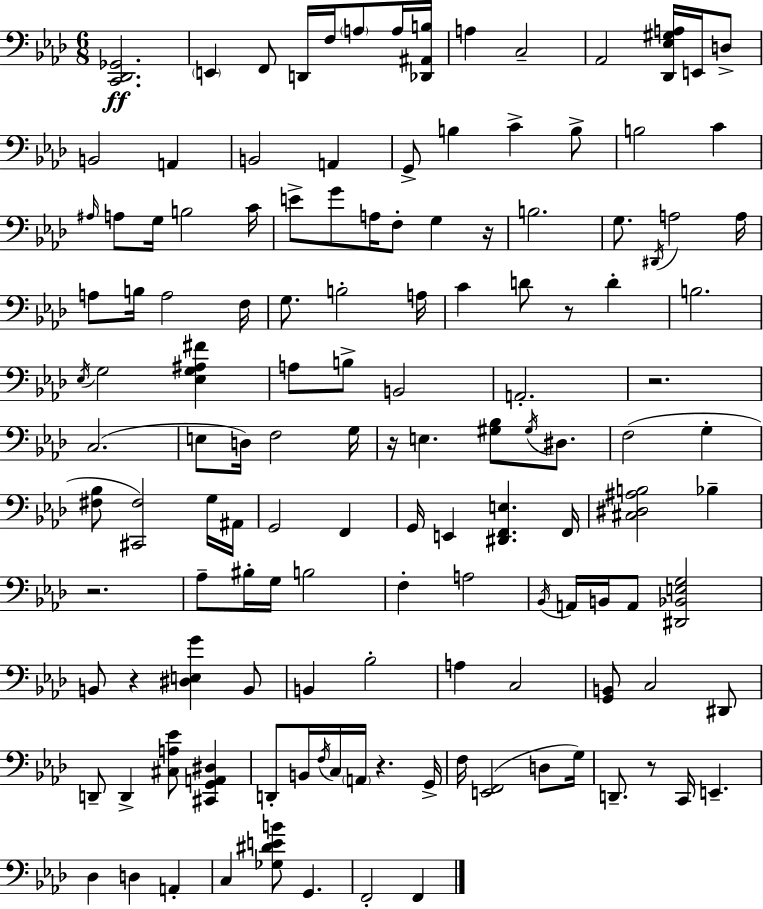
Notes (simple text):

[C2,Db2,Gb2]/h. E2/q F2/e D2/s F3/s A3/e A3/s [Db2,A#2,B3]/s A3/q C3/h Ab2/h [Db2,Eb3,G#3,A3]/s E2/s D3/e B2/h A2/q B2/h A2/q G2/e B3/q C4/q B3/e B3/h C4/q {A#3/s} A3/e G3/s B3/h C4/s E4/e G4/e A3/s F3/e G3/q R/s B3/h. G3/e. {D#2/s} A3/h A3/s A3/e B3/s A3/h F3/s G3/e. B3/h A3/s C4/q D4/e R/e D4/q B3/h. {Eb3/s} G3/h [Eb3,G3,A#3,F#4]/q A3/e B3/e B2/h A2/h. R/h. C3/h. E3/e D3/s F3/h G3/s R/s E3/q. [G#3,Bb3]/e {G#3/s} D#3/e. F3/h G3/q [F#3,Bb3]/e [C#2,F#3]/h G3/s A#2/s G2/h F2/q G2/s E2/q [D#2,F2,E3]/q. F2/s [C#3,D#3,A#3,B3]/h Bb3/q R/h. Ab3/e B#3/s G3/s B3/h F3/q A3/h {Bb2/s} A2/s B2/s A2/e [D#2,Bb2,E3,G3]/h B2/e R/q [D#3,E3,G4]/q B2/e B2/q Bb3/h A3/q C3/h [G2,B2]/e C3/h D#2/e D2/e D2/q [C#3,A3,Eb4]/e [C#2,G2,A2,D#3]/q D2/e B2/s {F3/s} C3/s A2/s R/q. G2/s F3/s [E2,F2]/h D3/e G3/s D2/e. R/e C2/s E2/q. Db3/q D3/q A2/q C3/q [Gb3,D#4,E4,B4]/e G2/q. F2/h F2/q